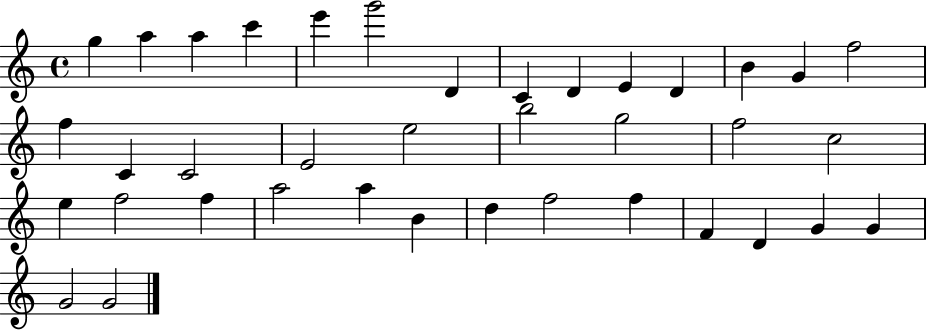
{
  \clef treble
  \time 4/4
  \defaultTimeSignature
  \key c \major
  g''4 a''4 a''4 c'''4 | e'''4 g'''2 d'4 | c'4 d'4 e'4 d'4 | b'4 g'4 f''2 | \break f''4 c'4 c'2 | e'2 e''2 | b''2 g''2 | f''2 c''2 | \break e''4 f''2 f''4 | a''2 a''4 b'4 | d''4 f''2 f''4 | f'4 d'4 g'4 g'4 | \break g'2 g'2 | \bar "|."
}